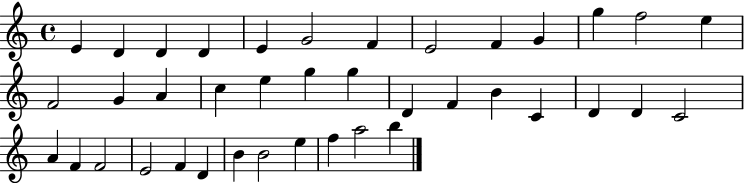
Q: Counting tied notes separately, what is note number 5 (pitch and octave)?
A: E4